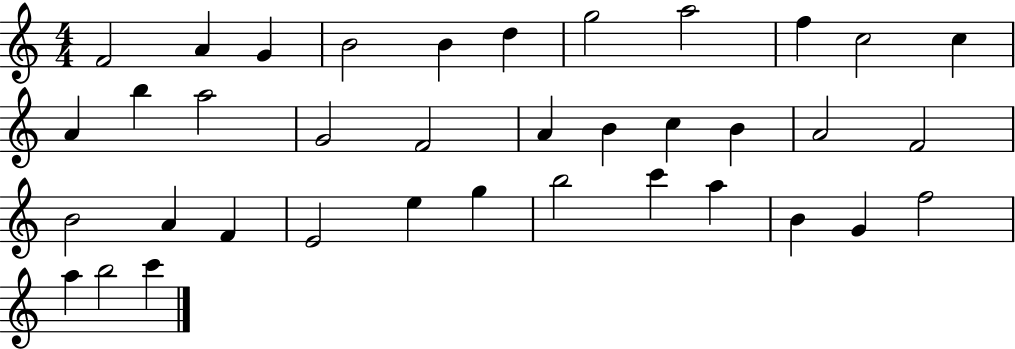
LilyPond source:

{
  \clef treble
  \numericTimeSignature
  \time 4/4
  \key c \major
  f'2 a'4 g'4 | b'2 b'4 d''4 | g''2 a''2 | f''4 c''2 c''4 | \break a'4 b''4 a''2 | g'2 f'2 | a'4 b'4 c''4 b'4 | a'2 f'2 | \break b'2 a'4 f'4 | e'2 e''4 g''4 | b''2 c'''4 a''4 | b'4 g'4 f''2 | \break a''4 b''2 c'''4 | \bar "|."
}